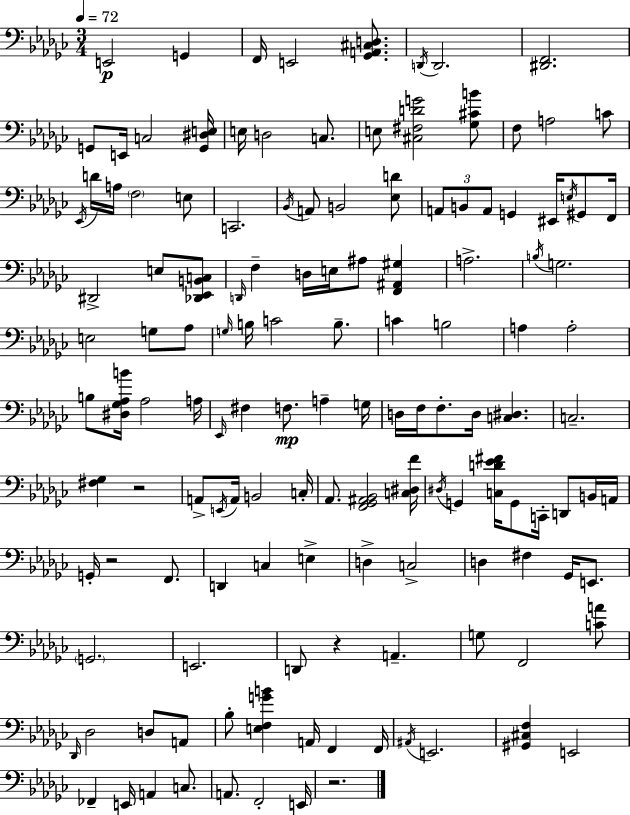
E2/h G2/q F2/s E2/h [Gb2,A2,C#3,D3]/e. {D2/s} D2/h. [D#2,F2]/h. G2/e E2/s C3/h [G2,D#3,E3]/s E3/s D3/h C3/e. E3/e [C#3,F#3,D4,G4]/h [Gb3,C#4,B4]/e F3/e A3/h C4/e {Eb2/s} D4/s A3/s F3/h E3/e C2/h. {Bb2/s} A2/e B2/h [Eb3,D4]/e 3(A2/e B2/e A2/e) G2/q E#2/s {E3/s} G#2/e F2/s D#2/h E3/e [Db2,Eb2,B2,C3]/e {D2/s} F3/q D3/s E3/s A#3/e [F2,A#2,G#3]/q A3/h. {B3/s} G3/h. E3/h G3/e Ab3/e {G3/s} B3/s C4/h B3/e. C4/q B3/h A3/q A3/h B3/e [D#3,Gb3,Ab3,B4]/s Ab3/h A3/s {Eb2/s} F#3/q F3/e. A3/q G3/s D3/s F3/s F3/e. D3/s [C3,D#3]/q. C3/h. [F#3,Gb3]/q R/h A2/e {E2/s} A2/s B2/h C3/s Ab2/e. [F2,Gb2,A#2,Bb2]/h [C3,D#3,F4]/s {D#3/s} G2/q [C3,D4,Eb4,F#4]/s G2/e C2/s D2/e B2/s A2/s G2/s R/h F2/e. D2/q C3/q E3/q D3/q C3/h D3/q F#3/q Gb2/s E2/e. G2/h. E2/h. D2/e R/q A2/q. G3/e F2/h [C4,A4]/e {Db2/s} Db3/h D3/e A2/e Bb3/e [E3,F3,G4,B4]/q A2/s F2/q F2/s {A#2/s} E2/h. [G#2,C#3,F3]/q E2/h Fb2/q E2/s A2/q C3/e. A2/e. F2/h E2/s R/h.